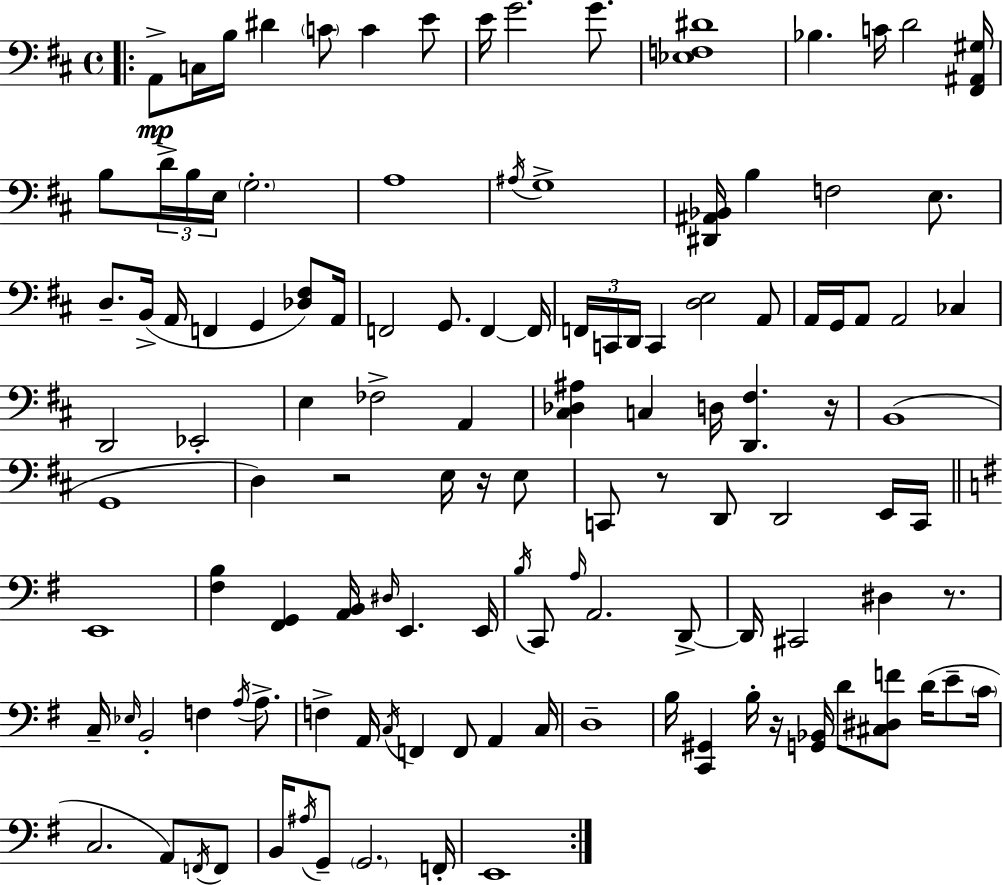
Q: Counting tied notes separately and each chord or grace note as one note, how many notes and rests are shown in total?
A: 122